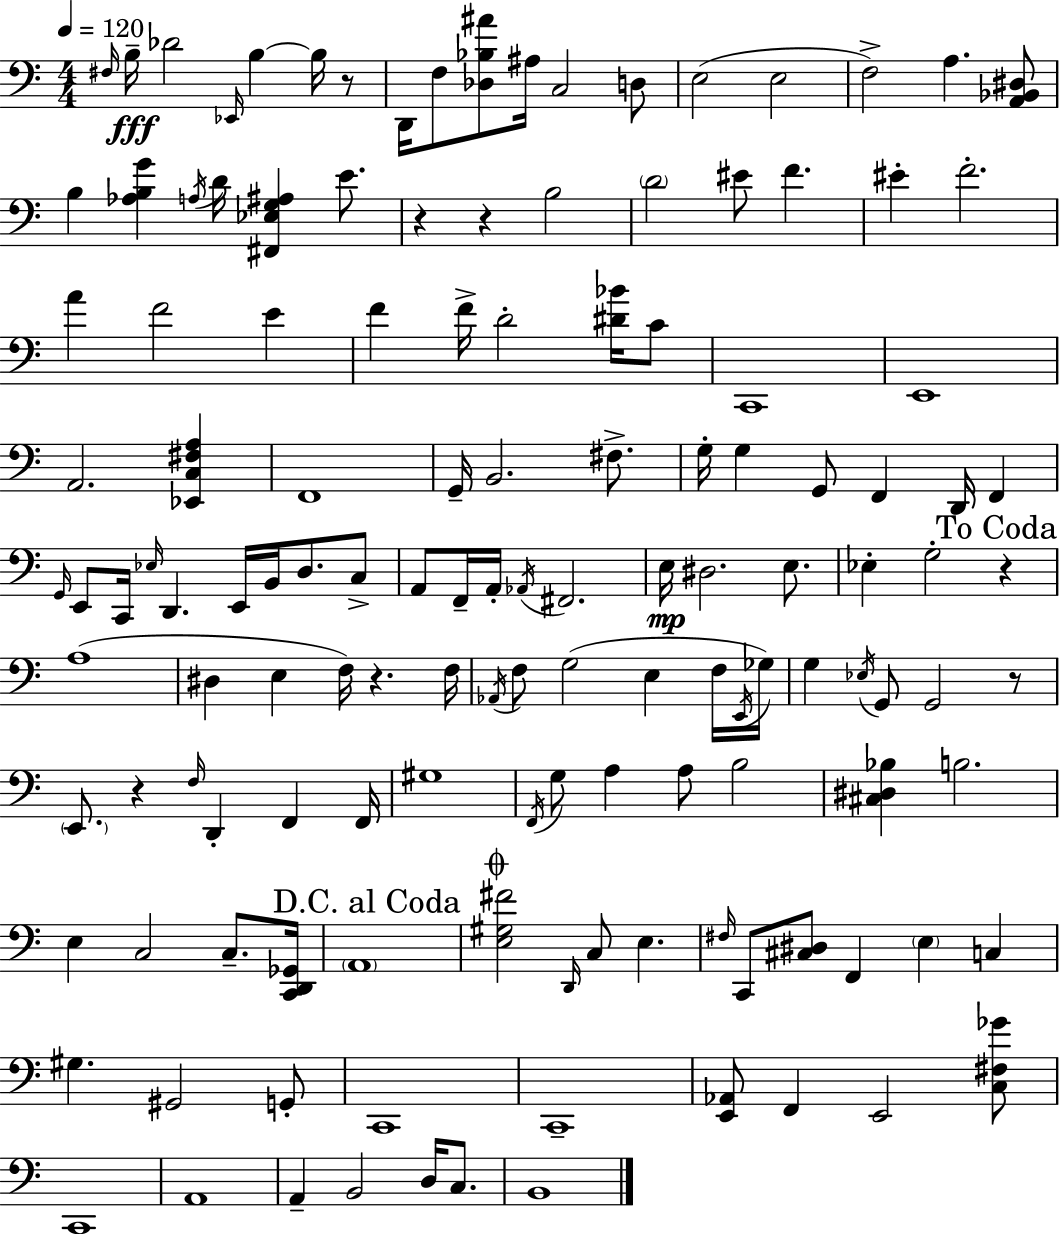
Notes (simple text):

{F#3/s} B3/s Db4/h {Eb2/s} B3/q B3/s R/e D2/s F3/e [Db3,Bb3,A#4]/e A#3/s C3/h D3/e E3/h E3/h F3/h A3/q. [A2,Bb2,D#3]/e B3/q [Ab3,B3,G4]/q {A3/s} D4/s [F#2,Eb3,G3,A#3]/q E4/e. R/q R/q B3/h D4/h E#4/e F4/q. E#4/q F4/h. A4/q F4/h E4/q F4/q F4/s D4/h [D#4,Bb4]/s C4/e C2/w E2/w A2/h. [Eb2,C3,F#3,A3]/q F2/w G2/s B2/h. F#3/e. G3/s G3/q G2/e F2/q D2/s F2/q {G2/s} E2/e C2/s {Eb3/s} D2/q. E2/s B2/s D3/e. C3/e A2/e F2/s A2/s {Ab2/s} F#2/h. E3/s D#3/h. E3/e. Eb3/q G3/h R/q A3/w D#3/q E3/q F3/s R/q. F3/s {Ab2/s} F3/e G3/h E3/q F3/s {E2/s} Gb3/s G3/q {Eb3/s} G2/e G2/h R/e E2/e. R/q {F3/s} D2/q F2/q F2/s G#3/w {F2/s} G3/e A3/q A3/e B3/h [C#3,D#3,Bb3]/q B3/h. E3/q C3/h C3/e. [C2,D2,Gb2]/s A2/w [E3,G#3,F#4]/h {D2/s} C3/e E3/q. {F#3/s} C2/e [C#3,D#3]/e F2/q E3/q C3/q G#3/q. G#2/h G2/e C2/w C2/w [E2,Ab2]/e F2/q E2/h [C3,F#3,Gb4]/e C2/w A2/w A2/q B2/h D3/s C3/e. B2/w